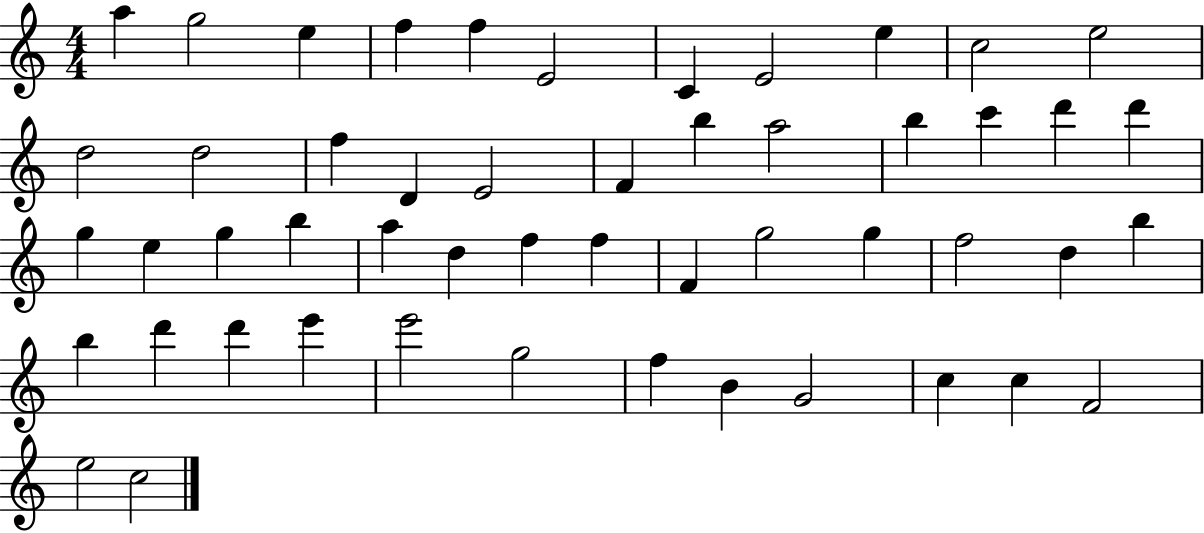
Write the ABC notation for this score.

X:1
T:
M:4/4
L:1/8
K:C
a2 g4 e2 | f2 f2 E4 | C2 E4 e2 | c4 e4 |
d4 d4 | f2 D2 E4 | F2 b2 a4 | b2 c'2 d'2 d'2 |
g2 e2 g2 b2 | a2 d2 f2 f2 | F2 g4 g2 | f4 d2 b2 |
b2 d'2 d'2 e'2 | e'4 g4 | f2 B2 G4 | c2 c2 F4 |
e4 c4 |]